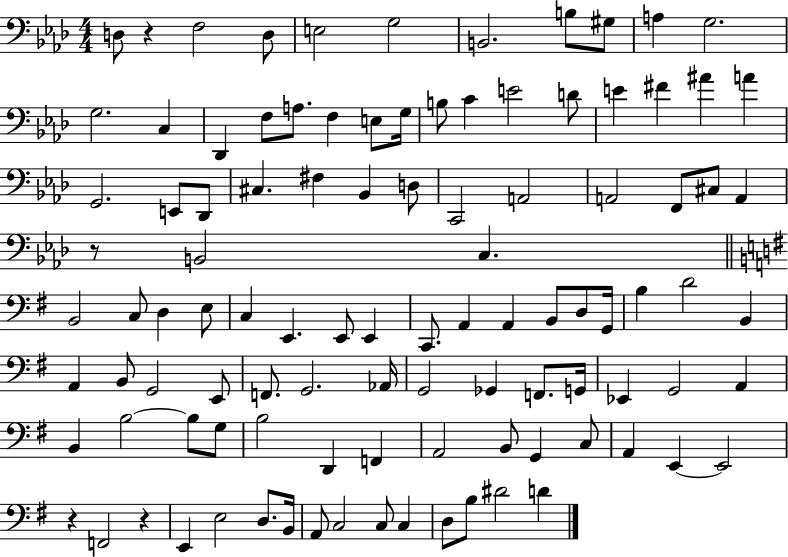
X:1
T:
M:4/4
L:1/8
K:Ab clef=bass
=D, z2 F,4 =D, | =E,4 G,4 | =B,,6 =B, ^G, | =A,2 G,6 |
G,6 C,2 | D,,2 F, =A,3/2 F,2 =E, G,/2 | =B, C2 =E4 =D | =E2 ^F2 ^A2 =A2 |
G,,6 =E,, D,, | ^C,3 ^F,2 B,,2 =D, | C,,4 =A,,4 | =A,,4 F,, ^C, =A,,2 |
z =B,,4 C,3 ||
K:G clef=bass
B,,4 C, D,2 E, | C,2 E,,3 E,, E,,2 | C,,3/2 A,,2 A,,2 B,, D, G,,/2 | B,2 D4 B,,2 |
A,,2 B,, G,,4 E,, | =F,,3/2 G,,6 _A,,/2 | G,,4 _G,,2 =F,,3/2 =G,,/2 | _E,,2 G,,4 A,,2 |
B,,2 B,4- B, G, | B,4 D,,2 =F,,2 | A,,4 B,, G,,2 C, | A,,2 E,,2- E,,4 |
z2 =F,,4 z2 | E,,2 E,4 D,3/2 B,,/2 | A,, C,4 C, C,2 | D, B, ^D4 =D2 |]